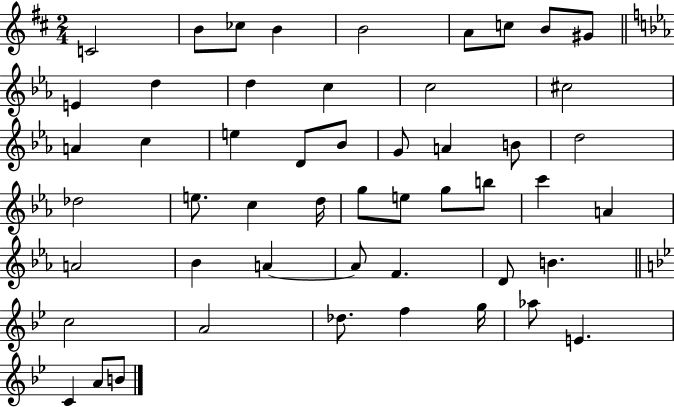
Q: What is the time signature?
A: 2/4